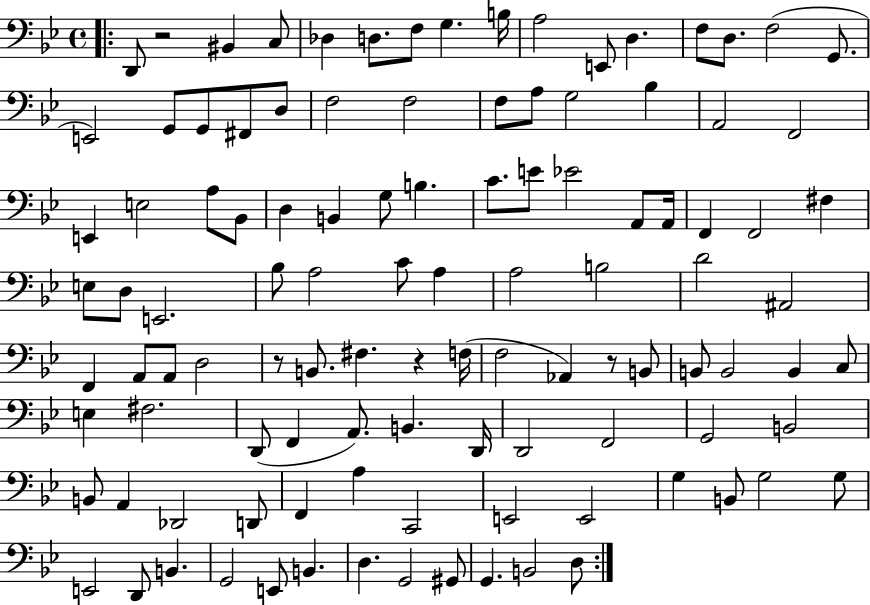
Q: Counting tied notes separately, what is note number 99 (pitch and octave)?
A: B2